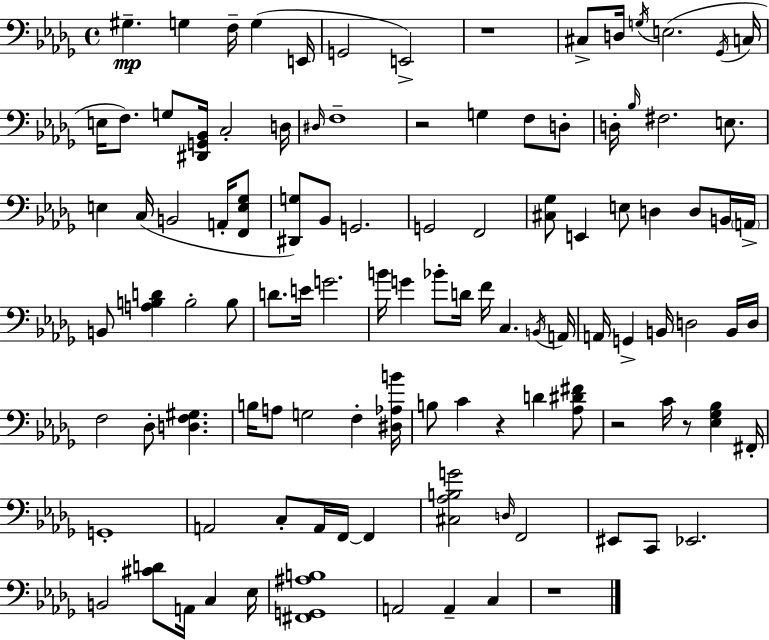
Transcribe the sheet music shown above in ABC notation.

X:1
T:
M:C
L:1/8
K:Bbm clef=bass
!mp!!tenuto!^G,3 =G,2 !tenuto!F,/2 (=G,2 =E,,/2 | =G,,4 !accent!=E,,4) | z8 | !accent!^C, =D,/2 {/=G,/2} (=E,6 {/_G,,/2} =C,/2 |
=E,/2 F,3/2) =G, [^D,,=G,,B,,]/2 .C,4 =D,/2 | {^D,/2} !tenuto!F,8 | z4 =G,2 F, .=D, | .=D,/2 {B,/2} ^F,6 =E,3/2 |
=E,2 (C,/2 =B,,4 .=A,,/2 [F,,=E,G,] | [^D,,=G,]) B,, =G,,6 | =G,,4 F,,4 | [^C,G,] =E,,2 =E, =D,2 =D, =B,,/2 !accent!=A,,/2 |
=B,, [=A,=B,=D]2 .=B,4 =B, | =D3/2 =E/2 =G6 | =B/2 =G2 ._B =D/2 F/2 C,3 {/=B,,/2} =A,,/2 | =A,,/2 !accent!=G,,2 =B,,/2 =D,4 =B,,/2 =D,/2 |
F,4 .D, [=D,F,^G,]3 | =B,/2 =A, =G,4 .F,2 [^D,_A,=B]/2 | =B, C2 z2 =D2 [A,^D^F] | z4 C/2 z [E,G,B,]2 .^F,,/2 |
.=G,,8 | =A,,4 .C, =A,,/2 F,,/2- F,,2 | [^C,A,=B,=G]4 {=D,/2} F,,4 | ^E,, C,, _E,,6 |
=B,,4 [^C=D] =A,,/2 =C,2 E,/2 | [^F,,=G,,^A,=B,]8 | =A,,4 !tenuto!=A,,2 C,2 | z8 |]